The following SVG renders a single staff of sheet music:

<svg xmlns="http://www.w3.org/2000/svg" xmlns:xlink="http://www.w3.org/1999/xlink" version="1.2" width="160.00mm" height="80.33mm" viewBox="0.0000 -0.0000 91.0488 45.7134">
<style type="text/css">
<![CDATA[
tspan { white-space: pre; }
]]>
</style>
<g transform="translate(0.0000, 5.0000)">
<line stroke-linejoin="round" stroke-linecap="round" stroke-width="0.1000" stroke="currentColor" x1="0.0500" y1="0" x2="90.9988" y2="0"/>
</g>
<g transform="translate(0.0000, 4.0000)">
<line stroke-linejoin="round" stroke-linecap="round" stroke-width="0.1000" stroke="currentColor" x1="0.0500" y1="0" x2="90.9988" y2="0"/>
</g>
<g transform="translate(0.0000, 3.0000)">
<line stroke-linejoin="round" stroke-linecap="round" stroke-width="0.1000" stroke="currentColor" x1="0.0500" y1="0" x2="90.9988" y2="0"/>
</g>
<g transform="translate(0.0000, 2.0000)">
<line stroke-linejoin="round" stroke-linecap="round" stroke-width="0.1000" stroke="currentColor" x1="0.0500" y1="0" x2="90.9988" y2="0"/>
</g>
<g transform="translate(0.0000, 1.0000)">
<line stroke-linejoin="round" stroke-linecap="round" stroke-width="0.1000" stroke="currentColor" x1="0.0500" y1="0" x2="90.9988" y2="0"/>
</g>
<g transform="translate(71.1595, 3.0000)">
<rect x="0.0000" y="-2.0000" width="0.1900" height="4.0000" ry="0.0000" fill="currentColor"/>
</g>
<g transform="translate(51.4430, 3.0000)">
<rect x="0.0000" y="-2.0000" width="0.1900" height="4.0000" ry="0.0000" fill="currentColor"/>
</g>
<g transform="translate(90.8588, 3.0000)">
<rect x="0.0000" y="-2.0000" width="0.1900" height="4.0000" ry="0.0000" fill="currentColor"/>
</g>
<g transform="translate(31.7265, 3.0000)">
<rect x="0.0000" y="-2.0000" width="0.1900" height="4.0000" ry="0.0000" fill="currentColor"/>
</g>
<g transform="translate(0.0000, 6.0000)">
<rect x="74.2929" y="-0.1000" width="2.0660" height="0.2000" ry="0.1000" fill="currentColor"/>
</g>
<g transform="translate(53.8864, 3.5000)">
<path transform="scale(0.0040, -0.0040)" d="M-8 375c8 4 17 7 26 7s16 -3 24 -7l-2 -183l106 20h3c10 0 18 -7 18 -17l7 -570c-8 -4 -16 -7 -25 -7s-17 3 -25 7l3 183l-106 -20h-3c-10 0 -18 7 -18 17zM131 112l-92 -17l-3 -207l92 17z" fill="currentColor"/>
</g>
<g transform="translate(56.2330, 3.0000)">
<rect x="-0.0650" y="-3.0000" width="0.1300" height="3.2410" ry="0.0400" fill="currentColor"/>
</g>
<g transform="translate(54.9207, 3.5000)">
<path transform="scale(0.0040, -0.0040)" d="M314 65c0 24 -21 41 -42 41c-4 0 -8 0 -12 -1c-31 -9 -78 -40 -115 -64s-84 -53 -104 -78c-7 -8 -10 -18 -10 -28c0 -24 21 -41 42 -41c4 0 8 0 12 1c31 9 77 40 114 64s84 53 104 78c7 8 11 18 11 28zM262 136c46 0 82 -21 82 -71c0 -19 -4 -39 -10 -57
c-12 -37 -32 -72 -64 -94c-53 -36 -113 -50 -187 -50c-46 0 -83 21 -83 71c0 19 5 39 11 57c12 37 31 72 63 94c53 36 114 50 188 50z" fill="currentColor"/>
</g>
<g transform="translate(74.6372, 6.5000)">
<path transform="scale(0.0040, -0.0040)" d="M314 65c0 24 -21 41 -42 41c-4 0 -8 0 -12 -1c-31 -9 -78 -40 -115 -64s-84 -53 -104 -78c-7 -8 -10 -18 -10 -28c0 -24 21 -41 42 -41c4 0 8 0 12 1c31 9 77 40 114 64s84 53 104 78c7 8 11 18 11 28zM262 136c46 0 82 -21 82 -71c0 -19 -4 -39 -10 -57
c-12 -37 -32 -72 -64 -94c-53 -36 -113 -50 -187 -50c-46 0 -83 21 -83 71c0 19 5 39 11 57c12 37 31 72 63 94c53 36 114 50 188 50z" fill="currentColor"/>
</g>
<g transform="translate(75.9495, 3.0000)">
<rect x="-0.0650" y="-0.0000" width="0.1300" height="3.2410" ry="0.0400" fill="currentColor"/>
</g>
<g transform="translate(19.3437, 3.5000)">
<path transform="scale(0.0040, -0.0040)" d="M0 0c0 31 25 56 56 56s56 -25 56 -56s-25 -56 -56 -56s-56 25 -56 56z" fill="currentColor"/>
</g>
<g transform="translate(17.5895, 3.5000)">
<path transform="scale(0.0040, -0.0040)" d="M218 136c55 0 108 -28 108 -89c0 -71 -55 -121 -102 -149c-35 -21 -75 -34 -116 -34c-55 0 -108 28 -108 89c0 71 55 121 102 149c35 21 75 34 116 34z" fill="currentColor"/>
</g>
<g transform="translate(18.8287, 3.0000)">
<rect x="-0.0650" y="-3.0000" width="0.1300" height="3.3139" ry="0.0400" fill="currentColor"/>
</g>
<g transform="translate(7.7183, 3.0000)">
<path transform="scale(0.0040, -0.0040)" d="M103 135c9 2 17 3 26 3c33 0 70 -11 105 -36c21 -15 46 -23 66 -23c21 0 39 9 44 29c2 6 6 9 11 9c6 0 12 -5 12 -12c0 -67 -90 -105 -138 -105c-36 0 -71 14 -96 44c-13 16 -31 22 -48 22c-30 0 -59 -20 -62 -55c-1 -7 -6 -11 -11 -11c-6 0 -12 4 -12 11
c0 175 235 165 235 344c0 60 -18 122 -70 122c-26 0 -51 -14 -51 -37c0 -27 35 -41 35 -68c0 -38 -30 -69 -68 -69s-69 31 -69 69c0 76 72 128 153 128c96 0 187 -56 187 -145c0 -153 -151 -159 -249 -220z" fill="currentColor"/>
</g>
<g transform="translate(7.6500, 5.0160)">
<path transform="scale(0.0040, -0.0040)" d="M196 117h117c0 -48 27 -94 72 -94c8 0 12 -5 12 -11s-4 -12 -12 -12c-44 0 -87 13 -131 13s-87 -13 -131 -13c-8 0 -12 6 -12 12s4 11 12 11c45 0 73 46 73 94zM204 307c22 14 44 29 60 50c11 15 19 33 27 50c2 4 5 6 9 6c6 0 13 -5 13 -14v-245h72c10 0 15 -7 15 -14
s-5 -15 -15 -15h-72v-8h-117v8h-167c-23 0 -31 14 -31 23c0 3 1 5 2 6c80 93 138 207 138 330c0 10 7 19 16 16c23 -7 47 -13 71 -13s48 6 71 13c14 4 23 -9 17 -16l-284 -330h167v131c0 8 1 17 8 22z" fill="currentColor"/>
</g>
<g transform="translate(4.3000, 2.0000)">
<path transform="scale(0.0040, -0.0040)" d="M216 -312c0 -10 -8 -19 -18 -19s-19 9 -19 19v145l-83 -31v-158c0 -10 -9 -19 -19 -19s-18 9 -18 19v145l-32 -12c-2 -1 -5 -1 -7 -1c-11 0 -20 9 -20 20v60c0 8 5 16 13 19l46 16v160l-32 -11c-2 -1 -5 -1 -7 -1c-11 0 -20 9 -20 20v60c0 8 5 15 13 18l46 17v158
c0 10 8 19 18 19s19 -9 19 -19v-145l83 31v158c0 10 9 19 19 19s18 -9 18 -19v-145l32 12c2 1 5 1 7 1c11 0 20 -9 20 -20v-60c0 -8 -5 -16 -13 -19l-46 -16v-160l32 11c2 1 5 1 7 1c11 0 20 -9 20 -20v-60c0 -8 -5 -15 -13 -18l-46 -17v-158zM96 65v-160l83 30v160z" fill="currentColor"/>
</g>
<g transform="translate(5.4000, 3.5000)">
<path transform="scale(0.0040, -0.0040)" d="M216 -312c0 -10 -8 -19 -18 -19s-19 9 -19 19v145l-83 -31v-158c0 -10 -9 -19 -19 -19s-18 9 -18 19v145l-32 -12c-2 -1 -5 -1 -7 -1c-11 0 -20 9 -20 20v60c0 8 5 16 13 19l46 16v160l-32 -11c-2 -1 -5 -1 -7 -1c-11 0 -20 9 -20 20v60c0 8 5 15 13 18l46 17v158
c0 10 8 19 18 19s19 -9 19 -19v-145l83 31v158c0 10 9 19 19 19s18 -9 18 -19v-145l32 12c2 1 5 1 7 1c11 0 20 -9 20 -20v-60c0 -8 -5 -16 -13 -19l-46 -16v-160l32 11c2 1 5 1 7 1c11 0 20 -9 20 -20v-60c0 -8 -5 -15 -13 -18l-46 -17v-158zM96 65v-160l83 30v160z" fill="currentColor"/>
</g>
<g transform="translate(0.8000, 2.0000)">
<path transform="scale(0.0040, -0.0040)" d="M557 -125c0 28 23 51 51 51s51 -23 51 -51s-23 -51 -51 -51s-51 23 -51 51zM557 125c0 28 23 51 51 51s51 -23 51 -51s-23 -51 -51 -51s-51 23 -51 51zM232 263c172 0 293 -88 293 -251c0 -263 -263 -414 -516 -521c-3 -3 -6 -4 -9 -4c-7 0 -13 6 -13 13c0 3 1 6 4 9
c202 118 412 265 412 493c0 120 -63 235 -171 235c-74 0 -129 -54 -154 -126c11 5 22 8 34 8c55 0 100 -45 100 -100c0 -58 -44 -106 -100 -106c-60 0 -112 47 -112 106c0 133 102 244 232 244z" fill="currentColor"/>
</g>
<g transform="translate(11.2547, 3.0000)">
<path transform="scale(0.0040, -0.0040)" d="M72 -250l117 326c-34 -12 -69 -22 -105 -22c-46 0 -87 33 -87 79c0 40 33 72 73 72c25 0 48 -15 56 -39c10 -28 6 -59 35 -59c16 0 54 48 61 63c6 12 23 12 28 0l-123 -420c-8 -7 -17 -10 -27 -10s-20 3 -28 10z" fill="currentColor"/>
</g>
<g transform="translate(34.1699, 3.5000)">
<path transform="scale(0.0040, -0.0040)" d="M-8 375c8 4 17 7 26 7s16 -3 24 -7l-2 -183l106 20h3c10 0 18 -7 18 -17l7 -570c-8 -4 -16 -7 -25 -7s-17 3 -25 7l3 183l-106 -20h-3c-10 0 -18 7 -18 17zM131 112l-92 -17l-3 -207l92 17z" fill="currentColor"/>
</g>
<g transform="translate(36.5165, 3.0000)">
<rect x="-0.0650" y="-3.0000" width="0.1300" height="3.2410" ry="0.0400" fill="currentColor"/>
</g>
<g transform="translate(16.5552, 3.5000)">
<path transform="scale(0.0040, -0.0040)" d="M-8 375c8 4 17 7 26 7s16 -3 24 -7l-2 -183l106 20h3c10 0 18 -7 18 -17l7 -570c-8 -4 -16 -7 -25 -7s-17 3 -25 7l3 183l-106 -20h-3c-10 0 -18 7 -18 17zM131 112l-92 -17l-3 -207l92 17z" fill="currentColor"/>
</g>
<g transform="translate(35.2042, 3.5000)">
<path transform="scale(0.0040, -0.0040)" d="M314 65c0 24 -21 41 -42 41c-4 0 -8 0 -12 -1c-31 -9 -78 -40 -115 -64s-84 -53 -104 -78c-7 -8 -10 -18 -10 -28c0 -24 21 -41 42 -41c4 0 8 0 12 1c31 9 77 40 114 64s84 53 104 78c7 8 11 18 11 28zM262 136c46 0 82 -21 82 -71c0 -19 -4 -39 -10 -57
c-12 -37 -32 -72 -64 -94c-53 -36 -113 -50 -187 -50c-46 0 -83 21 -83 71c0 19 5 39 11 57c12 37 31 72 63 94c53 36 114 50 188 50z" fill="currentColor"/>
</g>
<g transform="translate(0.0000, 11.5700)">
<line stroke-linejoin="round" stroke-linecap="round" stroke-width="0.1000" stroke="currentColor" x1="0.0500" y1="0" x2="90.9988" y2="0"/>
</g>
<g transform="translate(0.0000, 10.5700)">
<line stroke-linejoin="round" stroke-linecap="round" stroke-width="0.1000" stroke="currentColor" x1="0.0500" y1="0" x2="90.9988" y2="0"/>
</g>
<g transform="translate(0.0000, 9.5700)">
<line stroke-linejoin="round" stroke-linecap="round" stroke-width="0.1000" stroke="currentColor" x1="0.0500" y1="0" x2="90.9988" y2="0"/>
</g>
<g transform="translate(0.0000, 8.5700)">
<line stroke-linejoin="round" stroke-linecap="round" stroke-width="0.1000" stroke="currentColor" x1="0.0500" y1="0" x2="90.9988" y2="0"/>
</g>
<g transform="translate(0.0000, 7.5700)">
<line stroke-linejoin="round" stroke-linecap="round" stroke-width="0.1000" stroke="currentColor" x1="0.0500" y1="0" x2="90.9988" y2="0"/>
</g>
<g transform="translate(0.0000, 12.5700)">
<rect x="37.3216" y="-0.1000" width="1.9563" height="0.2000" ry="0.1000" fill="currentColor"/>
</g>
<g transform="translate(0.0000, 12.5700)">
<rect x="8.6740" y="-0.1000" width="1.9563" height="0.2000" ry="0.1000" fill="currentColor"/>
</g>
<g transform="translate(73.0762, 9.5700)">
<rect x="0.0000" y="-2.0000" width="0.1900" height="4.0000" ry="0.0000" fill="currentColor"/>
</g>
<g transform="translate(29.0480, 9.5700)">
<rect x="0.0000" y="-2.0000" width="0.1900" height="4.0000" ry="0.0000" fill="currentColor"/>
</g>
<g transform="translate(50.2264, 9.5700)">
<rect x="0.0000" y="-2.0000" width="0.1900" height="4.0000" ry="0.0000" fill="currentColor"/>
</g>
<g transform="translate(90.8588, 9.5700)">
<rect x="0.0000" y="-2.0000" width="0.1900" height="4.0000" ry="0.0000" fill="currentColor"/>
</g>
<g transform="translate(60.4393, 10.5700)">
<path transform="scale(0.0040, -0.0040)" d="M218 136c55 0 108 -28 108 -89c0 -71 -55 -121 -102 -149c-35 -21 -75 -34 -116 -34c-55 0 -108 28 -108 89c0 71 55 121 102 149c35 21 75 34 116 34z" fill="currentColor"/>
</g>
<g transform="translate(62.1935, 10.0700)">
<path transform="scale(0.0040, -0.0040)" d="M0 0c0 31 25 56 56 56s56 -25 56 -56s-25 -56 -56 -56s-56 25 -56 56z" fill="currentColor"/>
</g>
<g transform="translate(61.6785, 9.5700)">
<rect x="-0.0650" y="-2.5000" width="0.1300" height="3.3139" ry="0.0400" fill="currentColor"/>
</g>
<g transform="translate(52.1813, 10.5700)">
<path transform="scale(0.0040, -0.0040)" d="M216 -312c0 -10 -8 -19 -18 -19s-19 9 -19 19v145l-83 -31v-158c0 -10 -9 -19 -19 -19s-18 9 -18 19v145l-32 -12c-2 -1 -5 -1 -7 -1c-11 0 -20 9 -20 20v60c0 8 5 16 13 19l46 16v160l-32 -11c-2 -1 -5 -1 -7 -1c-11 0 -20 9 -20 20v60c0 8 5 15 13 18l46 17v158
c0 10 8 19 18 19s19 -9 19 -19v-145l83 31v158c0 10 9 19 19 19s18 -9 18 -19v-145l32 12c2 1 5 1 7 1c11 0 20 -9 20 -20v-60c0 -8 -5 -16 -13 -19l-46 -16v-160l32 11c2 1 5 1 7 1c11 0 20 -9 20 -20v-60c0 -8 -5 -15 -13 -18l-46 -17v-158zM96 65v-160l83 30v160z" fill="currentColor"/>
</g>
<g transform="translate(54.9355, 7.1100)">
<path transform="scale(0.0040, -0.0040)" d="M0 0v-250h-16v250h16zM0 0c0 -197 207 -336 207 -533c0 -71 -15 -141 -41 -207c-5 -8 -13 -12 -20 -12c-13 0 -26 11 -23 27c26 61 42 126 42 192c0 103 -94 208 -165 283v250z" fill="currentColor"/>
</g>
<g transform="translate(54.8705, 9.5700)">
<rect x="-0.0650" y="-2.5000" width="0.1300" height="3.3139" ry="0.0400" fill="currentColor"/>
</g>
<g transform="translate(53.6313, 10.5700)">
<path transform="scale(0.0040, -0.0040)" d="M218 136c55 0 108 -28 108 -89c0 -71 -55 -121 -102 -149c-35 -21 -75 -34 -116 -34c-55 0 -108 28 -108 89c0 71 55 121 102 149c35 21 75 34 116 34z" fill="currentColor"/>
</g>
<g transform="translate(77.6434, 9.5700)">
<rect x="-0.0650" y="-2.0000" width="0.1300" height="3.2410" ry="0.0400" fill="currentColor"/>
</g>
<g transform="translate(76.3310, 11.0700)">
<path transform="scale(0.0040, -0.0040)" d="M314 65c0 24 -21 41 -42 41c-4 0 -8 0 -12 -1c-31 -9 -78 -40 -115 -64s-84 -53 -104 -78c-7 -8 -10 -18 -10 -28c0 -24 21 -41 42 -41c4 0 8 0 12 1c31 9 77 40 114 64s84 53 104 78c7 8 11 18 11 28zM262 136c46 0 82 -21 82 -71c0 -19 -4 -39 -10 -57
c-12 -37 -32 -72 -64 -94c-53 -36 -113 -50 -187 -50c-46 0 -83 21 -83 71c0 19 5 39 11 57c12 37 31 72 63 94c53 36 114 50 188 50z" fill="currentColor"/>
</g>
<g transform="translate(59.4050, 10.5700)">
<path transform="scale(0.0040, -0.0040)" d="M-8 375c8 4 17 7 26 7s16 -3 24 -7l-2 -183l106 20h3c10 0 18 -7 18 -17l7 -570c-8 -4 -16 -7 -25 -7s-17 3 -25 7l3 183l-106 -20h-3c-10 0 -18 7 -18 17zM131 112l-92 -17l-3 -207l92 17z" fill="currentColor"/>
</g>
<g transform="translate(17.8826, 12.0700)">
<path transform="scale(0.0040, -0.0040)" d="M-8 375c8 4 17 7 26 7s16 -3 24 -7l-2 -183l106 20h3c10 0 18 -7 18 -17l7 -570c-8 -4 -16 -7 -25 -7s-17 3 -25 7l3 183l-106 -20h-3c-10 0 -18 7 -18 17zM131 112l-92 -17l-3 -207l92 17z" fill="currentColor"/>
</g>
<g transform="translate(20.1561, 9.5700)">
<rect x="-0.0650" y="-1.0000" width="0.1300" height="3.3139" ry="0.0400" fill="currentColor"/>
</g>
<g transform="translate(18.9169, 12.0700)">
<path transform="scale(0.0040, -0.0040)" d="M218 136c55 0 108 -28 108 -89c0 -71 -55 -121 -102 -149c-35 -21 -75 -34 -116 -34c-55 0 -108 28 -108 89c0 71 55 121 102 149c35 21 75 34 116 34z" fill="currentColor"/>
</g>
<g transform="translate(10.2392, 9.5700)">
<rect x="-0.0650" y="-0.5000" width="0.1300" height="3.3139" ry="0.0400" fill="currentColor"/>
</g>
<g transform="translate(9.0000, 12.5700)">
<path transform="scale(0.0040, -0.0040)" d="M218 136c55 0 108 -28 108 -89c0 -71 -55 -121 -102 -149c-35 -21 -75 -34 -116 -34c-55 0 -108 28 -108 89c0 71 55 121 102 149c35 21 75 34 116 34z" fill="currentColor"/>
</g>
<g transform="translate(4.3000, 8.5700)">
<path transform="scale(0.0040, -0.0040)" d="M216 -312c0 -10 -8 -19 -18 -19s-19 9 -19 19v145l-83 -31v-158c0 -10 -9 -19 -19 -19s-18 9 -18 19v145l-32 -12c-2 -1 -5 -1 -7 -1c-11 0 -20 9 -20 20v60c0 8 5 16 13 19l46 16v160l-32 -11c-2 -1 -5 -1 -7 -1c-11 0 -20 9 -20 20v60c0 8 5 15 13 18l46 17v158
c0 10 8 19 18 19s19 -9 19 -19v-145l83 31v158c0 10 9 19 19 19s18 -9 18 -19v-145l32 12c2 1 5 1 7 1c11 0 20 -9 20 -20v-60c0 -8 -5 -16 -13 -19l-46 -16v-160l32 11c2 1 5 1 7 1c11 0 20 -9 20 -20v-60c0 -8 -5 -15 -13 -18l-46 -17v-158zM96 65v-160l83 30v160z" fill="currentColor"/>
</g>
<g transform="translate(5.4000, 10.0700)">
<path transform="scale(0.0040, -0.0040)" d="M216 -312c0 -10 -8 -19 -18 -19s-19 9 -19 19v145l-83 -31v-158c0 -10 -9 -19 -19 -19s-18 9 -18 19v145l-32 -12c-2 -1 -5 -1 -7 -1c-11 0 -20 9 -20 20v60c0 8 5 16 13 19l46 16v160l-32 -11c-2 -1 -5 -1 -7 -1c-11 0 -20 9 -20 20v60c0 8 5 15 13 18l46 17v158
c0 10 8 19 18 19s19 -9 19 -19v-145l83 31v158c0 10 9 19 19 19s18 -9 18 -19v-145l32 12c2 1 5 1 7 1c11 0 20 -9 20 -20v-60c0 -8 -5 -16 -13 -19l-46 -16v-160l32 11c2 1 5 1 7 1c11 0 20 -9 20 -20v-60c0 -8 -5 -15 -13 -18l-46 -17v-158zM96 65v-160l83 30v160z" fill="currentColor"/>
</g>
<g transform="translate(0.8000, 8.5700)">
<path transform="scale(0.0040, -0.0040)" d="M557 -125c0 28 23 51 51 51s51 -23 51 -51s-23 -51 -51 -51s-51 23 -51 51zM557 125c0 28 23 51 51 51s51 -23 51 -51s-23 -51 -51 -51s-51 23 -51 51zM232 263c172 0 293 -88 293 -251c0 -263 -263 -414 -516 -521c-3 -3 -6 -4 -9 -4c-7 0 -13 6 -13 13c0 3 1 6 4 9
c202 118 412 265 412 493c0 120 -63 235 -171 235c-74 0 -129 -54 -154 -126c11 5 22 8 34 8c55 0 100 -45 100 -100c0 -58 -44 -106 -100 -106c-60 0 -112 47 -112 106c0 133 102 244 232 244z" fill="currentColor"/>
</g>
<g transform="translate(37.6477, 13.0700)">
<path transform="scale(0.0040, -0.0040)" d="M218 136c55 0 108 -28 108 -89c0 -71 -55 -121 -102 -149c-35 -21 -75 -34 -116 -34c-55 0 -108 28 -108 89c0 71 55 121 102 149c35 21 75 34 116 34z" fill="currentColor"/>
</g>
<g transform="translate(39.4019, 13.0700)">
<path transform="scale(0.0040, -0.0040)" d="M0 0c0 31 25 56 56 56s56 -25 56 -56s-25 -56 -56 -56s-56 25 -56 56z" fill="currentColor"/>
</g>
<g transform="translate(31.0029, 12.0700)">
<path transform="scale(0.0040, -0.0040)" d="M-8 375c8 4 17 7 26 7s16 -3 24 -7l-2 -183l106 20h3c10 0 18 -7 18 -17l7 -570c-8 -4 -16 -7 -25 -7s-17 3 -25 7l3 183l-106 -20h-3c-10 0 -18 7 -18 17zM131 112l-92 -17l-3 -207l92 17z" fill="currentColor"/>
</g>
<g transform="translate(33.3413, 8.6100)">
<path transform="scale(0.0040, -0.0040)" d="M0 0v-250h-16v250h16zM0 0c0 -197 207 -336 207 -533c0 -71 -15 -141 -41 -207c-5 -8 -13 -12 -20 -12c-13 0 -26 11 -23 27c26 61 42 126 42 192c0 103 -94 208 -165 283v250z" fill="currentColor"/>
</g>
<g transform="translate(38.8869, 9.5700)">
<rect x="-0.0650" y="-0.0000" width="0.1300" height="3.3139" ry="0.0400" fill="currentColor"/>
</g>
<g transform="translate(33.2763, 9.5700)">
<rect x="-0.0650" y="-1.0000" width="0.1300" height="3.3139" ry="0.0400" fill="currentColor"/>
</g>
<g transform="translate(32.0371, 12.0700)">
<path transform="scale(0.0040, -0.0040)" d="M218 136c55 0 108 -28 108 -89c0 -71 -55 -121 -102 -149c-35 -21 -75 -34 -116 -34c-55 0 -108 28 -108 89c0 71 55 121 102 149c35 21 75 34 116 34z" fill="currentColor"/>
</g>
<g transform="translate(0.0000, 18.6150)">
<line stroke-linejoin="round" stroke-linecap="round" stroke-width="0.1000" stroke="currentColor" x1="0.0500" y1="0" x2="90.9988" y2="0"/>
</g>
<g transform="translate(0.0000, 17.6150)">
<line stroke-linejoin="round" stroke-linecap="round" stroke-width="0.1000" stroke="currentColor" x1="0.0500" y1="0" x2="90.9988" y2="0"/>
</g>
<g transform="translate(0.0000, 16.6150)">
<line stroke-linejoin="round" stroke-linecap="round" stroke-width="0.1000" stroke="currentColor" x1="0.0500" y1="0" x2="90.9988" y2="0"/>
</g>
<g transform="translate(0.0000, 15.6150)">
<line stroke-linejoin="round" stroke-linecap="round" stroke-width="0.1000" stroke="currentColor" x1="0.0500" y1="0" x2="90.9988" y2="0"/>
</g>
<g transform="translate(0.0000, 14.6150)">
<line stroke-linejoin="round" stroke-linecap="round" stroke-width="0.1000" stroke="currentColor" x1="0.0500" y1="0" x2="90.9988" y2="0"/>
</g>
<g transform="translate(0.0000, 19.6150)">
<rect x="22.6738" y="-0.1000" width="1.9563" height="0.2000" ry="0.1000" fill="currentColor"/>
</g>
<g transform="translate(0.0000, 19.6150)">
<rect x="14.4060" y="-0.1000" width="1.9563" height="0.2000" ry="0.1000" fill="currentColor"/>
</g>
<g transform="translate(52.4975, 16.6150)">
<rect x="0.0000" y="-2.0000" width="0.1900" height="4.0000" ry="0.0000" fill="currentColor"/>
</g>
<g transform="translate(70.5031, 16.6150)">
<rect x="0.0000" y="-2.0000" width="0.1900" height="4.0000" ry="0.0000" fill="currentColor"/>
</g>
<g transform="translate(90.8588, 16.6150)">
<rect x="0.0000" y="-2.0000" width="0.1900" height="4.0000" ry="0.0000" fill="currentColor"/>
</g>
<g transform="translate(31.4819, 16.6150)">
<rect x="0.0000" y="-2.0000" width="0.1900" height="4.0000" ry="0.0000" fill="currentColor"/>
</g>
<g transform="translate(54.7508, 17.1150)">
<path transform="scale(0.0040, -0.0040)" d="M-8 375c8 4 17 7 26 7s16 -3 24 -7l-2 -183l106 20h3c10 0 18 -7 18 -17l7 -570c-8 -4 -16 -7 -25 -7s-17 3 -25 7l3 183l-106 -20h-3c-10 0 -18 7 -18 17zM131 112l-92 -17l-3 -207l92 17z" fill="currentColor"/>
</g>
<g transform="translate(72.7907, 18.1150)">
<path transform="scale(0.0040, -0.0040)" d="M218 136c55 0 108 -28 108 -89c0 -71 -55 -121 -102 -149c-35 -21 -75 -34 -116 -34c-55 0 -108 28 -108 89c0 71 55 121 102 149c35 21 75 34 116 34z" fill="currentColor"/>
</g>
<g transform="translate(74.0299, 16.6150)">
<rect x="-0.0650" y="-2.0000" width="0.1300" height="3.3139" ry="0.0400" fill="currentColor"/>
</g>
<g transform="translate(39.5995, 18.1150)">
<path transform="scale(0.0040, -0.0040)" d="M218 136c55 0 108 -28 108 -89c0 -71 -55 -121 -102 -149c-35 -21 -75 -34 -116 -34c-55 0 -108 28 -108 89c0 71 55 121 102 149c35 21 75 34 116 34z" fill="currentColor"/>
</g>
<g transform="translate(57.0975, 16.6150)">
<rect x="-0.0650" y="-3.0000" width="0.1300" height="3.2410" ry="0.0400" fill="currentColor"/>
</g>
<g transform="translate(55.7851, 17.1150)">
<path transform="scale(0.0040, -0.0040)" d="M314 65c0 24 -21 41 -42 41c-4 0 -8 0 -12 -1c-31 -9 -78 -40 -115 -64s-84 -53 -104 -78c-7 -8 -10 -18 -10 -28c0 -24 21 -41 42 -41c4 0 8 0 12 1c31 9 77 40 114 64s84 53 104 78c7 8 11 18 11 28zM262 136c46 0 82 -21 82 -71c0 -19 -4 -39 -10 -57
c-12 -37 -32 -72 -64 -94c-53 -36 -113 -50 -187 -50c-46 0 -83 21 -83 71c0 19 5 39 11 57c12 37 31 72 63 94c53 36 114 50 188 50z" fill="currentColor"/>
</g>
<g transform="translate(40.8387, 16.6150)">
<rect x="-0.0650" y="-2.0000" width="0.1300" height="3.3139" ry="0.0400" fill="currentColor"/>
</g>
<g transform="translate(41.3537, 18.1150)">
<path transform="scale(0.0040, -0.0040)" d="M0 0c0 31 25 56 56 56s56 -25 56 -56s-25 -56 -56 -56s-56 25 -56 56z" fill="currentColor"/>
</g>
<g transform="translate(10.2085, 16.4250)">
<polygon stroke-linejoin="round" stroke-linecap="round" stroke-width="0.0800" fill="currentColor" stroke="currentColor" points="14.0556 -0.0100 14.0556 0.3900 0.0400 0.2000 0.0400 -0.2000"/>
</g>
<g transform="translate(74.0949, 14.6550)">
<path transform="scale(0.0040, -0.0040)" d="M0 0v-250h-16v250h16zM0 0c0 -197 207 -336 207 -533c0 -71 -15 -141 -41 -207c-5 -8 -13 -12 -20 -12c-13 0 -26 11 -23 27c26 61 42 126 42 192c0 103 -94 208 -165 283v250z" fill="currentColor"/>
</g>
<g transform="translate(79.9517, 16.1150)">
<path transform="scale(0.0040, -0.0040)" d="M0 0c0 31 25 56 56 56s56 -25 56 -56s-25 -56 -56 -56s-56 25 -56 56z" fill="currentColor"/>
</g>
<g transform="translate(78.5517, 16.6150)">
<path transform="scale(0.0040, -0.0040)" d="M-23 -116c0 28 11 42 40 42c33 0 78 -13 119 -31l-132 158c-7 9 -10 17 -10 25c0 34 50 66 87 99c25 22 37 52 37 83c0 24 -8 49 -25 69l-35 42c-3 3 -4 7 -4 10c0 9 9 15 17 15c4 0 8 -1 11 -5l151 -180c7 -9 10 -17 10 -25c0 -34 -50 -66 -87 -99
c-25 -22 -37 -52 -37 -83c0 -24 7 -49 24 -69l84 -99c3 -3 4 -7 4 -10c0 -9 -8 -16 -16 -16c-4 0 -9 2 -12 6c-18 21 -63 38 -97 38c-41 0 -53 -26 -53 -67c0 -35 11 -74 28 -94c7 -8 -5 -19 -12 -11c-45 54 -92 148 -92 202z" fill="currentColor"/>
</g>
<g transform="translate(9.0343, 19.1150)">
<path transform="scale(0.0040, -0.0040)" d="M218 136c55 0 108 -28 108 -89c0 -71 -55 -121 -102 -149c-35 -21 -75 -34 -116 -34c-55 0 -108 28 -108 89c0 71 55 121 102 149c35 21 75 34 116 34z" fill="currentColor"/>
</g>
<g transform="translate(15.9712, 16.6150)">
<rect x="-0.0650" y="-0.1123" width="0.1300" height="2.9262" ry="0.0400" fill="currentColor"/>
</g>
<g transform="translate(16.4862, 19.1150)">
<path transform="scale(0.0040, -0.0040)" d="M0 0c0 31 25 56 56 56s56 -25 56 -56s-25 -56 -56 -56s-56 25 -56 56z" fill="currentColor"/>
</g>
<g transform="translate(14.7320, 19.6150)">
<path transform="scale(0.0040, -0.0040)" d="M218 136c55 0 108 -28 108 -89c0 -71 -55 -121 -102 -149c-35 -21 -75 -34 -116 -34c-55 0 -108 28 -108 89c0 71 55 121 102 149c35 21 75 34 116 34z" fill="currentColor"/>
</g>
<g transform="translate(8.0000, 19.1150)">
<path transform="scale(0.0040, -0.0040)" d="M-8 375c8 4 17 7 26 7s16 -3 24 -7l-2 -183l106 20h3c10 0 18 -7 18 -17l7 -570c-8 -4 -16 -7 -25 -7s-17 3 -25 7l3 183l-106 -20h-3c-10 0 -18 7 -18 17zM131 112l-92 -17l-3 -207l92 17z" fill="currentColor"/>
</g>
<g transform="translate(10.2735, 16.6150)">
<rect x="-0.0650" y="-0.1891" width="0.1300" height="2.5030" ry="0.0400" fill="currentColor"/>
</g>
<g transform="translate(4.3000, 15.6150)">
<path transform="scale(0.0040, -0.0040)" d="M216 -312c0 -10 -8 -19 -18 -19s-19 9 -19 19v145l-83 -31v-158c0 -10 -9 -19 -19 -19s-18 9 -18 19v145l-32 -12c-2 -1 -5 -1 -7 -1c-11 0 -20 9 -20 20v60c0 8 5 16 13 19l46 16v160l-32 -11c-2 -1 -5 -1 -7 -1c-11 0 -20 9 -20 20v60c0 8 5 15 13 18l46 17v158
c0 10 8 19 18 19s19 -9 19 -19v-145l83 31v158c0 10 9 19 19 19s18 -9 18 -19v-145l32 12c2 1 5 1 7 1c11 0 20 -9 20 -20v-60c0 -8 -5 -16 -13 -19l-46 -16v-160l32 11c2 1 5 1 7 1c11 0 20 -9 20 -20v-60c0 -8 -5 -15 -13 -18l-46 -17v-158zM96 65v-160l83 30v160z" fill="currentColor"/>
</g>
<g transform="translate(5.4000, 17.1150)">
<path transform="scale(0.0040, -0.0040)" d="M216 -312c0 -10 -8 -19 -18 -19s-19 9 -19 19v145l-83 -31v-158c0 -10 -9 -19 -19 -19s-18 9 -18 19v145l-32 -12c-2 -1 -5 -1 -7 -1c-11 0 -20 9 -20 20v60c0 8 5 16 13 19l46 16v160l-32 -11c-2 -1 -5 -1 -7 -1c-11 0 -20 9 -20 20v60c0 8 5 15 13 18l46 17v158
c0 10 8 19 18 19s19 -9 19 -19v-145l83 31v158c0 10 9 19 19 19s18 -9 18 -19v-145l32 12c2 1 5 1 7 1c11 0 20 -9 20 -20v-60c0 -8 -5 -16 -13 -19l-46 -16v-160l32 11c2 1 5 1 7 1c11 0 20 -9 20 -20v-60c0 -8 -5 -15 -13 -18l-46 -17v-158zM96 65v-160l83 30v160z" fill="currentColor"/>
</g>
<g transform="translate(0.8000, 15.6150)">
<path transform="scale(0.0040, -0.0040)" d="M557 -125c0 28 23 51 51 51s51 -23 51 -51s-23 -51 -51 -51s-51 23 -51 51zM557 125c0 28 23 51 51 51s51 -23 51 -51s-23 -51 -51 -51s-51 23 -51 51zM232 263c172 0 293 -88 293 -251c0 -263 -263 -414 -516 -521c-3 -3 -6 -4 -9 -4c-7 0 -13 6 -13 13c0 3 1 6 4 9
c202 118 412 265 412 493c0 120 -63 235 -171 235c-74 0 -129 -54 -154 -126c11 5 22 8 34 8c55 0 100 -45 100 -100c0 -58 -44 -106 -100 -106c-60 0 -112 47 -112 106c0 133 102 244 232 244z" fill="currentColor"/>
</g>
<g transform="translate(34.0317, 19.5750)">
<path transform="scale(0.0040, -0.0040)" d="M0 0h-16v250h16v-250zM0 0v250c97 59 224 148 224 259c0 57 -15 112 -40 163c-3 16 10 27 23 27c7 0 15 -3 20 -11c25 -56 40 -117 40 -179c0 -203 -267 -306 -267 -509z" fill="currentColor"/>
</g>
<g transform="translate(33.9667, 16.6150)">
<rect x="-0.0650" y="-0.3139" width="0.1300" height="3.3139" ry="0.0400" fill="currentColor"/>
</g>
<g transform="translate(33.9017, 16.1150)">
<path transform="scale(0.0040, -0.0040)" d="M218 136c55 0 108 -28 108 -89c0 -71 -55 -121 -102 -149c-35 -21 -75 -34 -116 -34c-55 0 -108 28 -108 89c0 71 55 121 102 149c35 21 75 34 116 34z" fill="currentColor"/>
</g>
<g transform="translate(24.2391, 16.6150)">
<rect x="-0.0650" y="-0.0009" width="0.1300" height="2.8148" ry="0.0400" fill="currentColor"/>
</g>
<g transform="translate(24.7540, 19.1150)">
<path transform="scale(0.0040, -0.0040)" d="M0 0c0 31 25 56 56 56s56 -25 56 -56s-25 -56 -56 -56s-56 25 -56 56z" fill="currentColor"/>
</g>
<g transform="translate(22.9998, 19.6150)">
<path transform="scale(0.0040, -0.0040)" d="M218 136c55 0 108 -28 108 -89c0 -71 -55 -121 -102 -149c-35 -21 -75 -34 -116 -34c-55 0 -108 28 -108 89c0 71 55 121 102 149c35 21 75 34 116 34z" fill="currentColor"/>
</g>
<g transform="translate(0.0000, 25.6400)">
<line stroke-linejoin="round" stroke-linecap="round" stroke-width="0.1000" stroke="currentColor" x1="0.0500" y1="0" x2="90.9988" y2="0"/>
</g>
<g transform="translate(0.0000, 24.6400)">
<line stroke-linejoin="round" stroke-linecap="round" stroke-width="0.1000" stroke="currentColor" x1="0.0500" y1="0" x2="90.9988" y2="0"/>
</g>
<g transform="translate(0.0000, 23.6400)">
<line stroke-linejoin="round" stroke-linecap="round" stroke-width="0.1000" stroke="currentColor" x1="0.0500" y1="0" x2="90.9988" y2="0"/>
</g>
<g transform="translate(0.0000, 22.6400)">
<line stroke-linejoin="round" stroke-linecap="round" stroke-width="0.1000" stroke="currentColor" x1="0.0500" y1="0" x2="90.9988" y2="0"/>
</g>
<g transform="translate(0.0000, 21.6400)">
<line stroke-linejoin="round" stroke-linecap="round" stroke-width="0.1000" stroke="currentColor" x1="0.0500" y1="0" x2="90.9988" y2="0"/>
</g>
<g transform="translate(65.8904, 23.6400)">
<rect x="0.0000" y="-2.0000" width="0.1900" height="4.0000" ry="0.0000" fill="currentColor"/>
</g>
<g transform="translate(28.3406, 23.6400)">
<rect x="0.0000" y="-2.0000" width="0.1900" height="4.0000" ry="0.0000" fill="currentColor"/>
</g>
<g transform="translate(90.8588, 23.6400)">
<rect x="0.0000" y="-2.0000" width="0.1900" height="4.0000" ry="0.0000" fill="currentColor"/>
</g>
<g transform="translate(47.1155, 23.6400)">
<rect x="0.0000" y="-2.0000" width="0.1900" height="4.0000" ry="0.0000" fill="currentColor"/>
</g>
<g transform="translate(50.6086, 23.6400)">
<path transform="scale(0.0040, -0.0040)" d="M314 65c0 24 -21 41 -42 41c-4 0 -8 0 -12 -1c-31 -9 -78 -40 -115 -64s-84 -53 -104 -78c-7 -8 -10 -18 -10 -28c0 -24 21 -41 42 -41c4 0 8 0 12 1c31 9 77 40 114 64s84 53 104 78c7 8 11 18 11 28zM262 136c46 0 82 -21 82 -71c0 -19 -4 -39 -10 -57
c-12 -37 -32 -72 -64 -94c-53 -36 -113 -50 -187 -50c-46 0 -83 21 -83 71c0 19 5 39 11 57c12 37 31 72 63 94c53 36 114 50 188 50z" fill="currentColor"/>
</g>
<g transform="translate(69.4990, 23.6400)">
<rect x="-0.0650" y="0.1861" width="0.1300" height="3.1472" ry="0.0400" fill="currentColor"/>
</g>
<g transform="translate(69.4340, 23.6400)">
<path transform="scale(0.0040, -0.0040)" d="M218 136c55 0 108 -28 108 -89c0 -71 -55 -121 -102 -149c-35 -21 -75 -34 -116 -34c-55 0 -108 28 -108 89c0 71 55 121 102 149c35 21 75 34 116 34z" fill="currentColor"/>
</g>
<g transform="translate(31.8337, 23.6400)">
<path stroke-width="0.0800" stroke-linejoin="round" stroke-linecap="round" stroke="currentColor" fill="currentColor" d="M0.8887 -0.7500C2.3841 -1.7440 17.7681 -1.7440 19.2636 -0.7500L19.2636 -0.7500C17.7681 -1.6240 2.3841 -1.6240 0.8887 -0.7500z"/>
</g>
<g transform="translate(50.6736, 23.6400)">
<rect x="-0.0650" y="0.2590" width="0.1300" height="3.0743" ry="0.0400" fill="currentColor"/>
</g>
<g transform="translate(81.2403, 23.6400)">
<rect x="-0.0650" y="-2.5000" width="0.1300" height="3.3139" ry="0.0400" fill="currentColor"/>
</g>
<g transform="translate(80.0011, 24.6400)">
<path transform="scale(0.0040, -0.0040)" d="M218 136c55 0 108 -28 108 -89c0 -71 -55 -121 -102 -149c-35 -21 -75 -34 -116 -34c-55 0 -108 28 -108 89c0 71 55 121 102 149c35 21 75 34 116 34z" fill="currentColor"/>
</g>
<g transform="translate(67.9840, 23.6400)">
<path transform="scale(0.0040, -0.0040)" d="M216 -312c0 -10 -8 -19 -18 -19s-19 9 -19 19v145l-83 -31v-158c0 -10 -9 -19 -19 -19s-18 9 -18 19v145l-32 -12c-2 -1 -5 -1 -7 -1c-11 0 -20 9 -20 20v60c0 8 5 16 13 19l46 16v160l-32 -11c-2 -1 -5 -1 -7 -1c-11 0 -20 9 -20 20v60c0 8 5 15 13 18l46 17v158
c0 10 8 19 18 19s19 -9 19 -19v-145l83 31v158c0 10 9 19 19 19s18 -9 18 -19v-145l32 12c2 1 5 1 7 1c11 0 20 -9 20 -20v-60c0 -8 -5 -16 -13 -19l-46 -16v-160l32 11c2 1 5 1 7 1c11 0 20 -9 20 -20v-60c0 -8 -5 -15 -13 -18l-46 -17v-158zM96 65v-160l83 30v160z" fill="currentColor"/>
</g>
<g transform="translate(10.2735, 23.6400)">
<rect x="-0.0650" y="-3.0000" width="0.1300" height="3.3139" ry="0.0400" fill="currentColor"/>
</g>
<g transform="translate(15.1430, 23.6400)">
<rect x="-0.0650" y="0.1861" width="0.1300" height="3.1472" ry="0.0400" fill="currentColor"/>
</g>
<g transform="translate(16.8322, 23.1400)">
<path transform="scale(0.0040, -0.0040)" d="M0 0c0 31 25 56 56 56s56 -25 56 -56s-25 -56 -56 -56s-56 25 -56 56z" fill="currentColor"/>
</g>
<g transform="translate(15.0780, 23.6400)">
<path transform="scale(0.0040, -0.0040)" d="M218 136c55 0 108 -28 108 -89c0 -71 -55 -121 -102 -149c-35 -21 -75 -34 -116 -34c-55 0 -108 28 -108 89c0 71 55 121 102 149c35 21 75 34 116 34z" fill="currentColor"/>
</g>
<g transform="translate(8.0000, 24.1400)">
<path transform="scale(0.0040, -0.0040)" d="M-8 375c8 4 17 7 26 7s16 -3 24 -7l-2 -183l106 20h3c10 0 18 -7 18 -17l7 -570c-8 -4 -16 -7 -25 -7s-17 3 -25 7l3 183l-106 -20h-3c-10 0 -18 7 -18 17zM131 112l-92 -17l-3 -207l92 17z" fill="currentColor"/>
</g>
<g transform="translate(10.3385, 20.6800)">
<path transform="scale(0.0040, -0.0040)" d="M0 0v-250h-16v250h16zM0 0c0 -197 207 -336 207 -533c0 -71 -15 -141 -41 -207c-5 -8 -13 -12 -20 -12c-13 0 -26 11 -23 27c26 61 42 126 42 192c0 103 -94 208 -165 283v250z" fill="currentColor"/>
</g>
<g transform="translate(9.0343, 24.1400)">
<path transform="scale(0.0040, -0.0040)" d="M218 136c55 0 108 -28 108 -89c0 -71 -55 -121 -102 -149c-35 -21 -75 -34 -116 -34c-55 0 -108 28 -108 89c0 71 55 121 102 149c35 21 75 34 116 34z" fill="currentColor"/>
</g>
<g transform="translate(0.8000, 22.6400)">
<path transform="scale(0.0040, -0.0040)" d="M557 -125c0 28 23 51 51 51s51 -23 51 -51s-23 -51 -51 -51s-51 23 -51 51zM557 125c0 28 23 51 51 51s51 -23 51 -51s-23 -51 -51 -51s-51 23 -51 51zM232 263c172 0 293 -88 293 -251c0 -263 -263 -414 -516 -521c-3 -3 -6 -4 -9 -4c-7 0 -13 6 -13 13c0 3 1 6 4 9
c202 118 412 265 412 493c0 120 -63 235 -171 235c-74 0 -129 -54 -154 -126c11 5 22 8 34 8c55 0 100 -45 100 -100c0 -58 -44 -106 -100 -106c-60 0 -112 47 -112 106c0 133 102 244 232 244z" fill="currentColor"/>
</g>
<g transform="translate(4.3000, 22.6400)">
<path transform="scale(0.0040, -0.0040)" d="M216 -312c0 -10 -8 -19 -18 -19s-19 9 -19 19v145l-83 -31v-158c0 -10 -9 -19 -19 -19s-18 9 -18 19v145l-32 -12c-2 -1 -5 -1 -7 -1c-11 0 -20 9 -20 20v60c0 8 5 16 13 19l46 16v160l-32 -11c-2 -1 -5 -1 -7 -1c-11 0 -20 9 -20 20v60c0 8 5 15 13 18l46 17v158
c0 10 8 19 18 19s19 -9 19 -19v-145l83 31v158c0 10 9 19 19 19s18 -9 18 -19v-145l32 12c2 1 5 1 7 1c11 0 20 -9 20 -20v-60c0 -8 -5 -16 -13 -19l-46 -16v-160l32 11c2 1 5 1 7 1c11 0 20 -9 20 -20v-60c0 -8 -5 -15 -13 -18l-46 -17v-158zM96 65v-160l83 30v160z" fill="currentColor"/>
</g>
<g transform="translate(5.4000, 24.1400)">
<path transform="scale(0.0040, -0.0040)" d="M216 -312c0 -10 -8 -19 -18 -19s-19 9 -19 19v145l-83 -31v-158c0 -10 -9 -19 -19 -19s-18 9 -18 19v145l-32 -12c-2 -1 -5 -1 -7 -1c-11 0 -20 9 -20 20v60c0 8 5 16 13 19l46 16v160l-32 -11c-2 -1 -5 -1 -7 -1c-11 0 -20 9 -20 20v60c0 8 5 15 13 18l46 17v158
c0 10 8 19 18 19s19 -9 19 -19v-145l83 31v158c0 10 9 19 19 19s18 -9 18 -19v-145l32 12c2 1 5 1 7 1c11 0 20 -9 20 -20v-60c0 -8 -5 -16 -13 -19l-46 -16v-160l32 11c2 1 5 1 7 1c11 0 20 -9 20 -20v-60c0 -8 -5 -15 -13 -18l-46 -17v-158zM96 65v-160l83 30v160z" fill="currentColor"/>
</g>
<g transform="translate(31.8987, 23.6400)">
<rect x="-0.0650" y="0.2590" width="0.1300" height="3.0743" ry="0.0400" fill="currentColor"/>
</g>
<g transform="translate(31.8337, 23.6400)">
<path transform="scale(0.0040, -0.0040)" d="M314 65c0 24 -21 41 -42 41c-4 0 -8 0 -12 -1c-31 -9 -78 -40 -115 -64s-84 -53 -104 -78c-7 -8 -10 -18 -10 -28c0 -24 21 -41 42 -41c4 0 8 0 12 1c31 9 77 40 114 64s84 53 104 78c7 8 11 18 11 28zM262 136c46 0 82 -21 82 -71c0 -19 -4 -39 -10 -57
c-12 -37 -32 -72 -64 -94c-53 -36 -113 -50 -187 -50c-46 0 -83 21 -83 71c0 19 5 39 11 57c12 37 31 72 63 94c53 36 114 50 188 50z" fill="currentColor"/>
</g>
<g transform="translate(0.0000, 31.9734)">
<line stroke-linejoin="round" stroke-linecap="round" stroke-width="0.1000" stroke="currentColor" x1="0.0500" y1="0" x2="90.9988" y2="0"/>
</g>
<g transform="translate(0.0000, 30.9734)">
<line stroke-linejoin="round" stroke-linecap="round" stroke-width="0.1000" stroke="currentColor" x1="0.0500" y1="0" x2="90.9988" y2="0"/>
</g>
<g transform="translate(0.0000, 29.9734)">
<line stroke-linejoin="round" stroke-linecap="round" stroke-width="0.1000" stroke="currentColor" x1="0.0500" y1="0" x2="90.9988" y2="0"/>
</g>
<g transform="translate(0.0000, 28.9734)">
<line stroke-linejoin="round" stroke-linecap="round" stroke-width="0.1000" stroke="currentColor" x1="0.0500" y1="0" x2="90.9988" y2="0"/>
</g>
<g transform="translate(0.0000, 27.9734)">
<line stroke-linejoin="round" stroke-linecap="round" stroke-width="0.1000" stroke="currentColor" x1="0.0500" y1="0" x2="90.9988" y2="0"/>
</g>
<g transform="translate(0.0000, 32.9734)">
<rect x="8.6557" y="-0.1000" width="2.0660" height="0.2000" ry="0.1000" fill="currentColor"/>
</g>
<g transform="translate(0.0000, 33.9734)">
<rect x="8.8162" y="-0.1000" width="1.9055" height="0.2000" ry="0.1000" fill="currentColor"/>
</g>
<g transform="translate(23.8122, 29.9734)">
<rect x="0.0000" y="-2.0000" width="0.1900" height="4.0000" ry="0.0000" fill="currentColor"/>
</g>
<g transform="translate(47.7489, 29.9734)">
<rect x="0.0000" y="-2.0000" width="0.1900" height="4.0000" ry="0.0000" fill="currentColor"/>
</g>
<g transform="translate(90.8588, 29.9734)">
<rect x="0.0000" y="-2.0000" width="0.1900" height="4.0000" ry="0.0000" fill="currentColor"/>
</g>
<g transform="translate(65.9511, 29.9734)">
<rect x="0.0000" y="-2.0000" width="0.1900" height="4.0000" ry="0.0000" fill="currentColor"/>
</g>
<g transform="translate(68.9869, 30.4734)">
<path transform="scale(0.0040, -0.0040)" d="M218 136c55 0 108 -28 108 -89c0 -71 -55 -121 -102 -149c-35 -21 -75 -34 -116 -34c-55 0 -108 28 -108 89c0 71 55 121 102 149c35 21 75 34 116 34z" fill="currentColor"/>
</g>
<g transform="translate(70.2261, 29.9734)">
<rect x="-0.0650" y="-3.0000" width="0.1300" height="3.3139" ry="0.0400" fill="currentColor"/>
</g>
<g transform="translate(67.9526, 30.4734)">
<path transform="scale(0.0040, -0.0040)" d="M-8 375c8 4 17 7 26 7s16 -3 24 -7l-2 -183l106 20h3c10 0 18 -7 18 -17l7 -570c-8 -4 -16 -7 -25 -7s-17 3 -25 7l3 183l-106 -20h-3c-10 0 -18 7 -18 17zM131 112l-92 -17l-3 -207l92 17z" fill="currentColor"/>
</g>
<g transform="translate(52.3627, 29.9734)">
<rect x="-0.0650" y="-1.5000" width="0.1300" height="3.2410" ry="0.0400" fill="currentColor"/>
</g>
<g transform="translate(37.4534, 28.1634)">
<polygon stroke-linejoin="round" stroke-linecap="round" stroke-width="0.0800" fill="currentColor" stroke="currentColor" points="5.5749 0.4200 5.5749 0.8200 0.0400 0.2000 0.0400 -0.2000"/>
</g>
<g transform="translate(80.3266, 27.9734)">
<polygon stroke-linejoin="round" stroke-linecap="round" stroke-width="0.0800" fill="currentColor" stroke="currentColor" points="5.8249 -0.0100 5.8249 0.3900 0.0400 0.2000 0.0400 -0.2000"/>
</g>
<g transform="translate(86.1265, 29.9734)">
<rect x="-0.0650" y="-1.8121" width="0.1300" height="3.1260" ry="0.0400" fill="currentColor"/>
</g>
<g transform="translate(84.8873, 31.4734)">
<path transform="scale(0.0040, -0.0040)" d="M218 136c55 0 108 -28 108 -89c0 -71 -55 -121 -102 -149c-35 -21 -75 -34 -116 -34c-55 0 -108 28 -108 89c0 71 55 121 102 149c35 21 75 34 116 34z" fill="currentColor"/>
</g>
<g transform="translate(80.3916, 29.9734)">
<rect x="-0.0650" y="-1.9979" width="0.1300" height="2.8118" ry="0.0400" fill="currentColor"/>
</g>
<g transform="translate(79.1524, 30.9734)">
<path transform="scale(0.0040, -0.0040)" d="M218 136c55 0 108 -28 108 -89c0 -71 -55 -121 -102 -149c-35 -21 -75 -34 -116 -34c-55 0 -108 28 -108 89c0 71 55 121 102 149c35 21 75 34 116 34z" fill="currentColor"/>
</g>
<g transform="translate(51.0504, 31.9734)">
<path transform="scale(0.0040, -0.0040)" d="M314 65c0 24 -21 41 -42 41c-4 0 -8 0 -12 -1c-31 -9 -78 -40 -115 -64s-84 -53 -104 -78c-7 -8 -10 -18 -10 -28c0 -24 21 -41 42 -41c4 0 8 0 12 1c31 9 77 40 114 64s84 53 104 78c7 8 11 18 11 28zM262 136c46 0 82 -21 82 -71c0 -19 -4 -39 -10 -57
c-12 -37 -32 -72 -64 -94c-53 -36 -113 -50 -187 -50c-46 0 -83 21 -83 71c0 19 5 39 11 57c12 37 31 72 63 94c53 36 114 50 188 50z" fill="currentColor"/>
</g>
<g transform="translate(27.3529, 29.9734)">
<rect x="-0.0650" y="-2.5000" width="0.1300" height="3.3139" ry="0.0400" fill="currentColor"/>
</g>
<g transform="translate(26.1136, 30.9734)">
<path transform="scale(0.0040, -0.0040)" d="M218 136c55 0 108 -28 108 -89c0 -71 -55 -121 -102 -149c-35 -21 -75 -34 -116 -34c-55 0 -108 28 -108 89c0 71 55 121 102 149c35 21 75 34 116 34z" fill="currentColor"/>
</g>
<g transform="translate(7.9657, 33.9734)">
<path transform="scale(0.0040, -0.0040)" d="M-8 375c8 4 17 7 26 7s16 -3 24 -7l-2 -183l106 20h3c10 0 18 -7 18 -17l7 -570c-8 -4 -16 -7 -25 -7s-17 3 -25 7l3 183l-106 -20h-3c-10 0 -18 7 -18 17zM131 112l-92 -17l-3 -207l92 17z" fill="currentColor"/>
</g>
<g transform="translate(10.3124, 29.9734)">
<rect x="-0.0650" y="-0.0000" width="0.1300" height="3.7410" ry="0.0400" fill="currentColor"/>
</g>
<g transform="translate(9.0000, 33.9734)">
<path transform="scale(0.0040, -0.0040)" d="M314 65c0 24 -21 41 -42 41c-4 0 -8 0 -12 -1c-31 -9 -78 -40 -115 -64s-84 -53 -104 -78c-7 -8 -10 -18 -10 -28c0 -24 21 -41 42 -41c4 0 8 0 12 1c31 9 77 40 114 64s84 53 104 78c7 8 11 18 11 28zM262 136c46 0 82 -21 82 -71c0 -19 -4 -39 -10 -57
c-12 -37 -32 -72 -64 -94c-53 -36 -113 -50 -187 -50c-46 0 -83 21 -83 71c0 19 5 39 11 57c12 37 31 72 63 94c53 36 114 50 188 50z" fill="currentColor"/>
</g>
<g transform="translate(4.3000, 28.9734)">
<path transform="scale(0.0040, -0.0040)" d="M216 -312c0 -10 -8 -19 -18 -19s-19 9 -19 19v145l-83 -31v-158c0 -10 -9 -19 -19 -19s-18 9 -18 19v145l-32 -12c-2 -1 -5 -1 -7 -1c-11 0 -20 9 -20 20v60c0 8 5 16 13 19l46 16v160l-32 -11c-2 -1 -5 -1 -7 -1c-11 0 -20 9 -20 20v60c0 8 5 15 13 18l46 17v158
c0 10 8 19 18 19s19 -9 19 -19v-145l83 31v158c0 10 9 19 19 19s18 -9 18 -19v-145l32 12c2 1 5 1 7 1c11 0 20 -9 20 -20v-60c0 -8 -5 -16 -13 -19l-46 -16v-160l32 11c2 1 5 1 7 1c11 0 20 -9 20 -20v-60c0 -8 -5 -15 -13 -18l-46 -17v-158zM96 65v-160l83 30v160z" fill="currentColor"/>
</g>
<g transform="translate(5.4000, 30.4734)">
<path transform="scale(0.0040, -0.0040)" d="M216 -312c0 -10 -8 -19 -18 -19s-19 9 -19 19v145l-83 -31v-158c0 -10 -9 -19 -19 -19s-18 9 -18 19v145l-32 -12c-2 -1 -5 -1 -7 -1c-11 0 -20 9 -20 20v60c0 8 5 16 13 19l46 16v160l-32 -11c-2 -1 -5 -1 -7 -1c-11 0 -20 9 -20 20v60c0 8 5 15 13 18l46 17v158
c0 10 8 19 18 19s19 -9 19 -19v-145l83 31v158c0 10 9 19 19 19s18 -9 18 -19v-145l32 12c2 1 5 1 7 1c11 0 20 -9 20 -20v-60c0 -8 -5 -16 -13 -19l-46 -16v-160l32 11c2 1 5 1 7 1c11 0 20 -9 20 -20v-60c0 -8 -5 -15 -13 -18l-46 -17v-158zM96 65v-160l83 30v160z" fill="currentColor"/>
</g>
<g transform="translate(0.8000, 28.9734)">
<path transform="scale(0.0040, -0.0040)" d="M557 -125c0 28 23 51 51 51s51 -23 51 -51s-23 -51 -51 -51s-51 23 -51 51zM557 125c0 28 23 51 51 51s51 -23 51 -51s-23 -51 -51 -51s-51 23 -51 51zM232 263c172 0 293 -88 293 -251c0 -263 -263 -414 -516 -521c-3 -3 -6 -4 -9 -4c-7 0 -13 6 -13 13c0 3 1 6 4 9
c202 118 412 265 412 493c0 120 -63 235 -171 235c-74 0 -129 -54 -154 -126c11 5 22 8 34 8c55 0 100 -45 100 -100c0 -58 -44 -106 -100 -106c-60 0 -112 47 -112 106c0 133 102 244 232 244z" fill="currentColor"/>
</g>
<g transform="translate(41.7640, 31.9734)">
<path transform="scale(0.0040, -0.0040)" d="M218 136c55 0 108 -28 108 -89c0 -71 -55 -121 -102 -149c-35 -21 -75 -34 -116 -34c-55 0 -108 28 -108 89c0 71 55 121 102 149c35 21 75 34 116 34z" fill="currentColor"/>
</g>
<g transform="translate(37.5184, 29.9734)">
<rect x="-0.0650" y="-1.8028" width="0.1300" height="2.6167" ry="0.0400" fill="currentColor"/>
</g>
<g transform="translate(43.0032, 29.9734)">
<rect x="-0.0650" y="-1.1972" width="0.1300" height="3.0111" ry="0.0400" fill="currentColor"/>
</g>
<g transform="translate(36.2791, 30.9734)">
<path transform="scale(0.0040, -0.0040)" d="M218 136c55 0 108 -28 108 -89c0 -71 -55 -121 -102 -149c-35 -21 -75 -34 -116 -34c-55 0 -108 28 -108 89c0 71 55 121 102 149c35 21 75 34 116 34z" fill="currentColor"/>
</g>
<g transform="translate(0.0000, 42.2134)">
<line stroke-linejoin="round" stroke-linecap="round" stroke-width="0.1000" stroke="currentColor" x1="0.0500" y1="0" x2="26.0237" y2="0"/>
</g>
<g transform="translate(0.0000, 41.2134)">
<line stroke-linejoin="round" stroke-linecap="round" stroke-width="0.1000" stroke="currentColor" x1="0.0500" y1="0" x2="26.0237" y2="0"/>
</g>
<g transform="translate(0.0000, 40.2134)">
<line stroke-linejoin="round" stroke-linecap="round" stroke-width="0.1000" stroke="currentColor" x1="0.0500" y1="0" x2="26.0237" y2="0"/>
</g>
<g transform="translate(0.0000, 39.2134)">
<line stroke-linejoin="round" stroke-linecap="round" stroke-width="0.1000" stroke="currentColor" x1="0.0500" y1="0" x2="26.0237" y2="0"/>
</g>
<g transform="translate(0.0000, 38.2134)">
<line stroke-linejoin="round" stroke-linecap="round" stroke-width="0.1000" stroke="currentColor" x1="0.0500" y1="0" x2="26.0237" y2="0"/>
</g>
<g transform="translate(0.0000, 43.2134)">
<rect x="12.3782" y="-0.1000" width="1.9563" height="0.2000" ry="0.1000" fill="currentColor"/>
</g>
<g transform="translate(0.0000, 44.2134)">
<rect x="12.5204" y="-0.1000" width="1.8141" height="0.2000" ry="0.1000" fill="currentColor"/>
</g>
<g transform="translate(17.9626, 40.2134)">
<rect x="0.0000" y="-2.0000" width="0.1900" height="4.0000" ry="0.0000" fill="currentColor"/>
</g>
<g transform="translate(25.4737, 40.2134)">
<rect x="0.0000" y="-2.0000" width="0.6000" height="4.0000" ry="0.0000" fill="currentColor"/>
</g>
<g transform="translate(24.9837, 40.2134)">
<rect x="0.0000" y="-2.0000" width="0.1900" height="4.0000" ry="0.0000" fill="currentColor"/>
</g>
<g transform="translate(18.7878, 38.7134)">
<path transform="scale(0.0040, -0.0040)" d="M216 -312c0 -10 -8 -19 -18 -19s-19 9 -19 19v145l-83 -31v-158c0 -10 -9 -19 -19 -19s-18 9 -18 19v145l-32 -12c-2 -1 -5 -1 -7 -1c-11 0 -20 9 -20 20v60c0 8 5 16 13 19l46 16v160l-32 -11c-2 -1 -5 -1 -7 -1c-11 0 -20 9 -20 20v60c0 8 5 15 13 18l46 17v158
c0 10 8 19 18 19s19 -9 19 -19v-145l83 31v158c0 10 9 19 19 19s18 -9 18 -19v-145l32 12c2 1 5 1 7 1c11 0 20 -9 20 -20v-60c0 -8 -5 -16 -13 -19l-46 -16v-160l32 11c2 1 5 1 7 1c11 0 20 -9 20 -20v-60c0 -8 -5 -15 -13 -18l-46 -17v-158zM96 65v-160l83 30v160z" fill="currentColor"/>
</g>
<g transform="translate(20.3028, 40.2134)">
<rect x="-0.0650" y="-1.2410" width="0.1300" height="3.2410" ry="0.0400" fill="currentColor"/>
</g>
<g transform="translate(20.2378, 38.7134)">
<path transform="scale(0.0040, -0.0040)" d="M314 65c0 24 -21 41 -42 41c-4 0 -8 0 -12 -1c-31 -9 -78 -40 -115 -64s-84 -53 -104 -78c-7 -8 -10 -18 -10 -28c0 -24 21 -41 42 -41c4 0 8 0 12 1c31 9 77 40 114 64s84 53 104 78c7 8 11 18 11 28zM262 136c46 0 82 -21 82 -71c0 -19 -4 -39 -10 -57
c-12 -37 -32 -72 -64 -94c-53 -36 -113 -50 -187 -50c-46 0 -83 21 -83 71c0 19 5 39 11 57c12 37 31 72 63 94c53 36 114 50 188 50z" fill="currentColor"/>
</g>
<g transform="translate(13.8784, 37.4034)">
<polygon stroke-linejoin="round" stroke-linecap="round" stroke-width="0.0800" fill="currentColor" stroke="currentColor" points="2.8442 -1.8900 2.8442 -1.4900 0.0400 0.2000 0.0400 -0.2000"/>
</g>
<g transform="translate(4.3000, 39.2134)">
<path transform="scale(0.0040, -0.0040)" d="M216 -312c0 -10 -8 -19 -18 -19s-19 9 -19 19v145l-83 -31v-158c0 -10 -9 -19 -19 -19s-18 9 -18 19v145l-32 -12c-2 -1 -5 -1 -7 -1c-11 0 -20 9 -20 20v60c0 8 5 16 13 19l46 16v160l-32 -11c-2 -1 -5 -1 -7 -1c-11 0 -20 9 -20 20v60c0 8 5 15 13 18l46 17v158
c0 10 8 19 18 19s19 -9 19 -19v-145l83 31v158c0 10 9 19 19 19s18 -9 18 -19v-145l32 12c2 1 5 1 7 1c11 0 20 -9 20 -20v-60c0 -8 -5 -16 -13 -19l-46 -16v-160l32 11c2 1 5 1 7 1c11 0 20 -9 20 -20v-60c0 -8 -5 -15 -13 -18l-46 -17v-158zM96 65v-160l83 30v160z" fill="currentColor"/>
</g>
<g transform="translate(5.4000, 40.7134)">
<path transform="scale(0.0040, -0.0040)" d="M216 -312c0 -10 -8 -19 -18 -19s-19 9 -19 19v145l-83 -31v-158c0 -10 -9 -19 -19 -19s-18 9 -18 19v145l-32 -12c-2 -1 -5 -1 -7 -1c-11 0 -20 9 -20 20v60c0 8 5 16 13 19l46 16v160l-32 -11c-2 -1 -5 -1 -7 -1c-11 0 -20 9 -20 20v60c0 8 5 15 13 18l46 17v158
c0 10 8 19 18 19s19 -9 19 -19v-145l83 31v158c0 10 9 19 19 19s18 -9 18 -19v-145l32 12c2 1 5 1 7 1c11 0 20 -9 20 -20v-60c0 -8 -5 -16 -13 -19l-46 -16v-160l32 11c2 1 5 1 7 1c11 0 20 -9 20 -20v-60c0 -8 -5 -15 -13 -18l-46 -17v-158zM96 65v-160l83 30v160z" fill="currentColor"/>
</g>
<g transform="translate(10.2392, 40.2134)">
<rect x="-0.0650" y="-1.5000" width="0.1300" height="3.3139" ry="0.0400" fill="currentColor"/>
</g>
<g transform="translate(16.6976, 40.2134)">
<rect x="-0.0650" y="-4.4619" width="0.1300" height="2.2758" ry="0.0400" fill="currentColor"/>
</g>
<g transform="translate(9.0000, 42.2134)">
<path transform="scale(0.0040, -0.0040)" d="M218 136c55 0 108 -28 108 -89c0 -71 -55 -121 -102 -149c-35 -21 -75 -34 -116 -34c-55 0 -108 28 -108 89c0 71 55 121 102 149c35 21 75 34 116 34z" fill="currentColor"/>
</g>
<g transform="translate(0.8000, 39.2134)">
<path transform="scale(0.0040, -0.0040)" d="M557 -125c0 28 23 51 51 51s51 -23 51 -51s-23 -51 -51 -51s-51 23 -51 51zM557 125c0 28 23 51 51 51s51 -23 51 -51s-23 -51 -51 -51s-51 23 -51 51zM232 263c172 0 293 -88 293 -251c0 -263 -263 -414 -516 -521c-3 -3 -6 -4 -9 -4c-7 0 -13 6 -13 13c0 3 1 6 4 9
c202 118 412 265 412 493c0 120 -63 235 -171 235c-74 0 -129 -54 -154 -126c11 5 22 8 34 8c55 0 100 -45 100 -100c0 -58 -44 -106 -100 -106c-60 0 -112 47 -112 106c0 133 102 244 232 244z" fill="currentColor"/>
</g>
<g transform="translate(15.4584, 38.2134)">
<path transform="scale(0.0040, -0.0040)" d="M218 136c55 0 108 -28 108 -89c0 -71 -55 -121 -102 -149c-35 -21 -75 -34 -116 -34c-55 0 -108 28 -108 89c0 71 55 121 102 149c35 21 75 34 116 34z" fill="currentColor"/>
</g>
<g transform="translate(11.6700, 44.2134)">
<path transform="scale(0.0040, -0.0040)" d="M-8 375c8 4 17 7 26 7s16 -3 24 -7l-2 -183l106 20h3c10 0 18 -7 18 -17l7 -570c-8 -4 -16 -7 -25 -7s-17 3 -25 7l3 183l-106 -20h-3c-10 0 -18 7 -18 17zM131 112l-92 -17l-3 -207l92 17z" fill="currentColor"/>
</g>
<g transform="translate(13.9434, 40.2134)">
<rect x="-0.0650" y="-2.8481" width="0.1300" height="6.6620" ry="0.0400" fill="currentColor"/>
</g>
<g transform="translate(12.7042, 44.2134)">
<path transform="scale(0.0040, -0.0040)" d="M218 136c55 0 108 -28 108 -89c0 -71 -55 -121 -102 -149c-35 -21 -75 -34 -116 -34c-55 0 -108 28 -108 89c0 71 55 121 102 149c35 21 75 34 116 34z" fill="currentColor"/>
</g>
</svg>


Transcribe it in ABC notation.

X:1
T:
M:2/4
L:1/8
K:D clef=bass
z =C,3 | =C,4 | =C,4 | D,,4 |
E,,2 =F,,2 | =F,, D,,3 | ^B,, =B,,3 | A,,4 |
=F,, E,,3/2 E,,3/2 | E, A,,3 | =C,4 | A,, z3 |
=C, D,3 | D,4- | D,4 | ^D,2 B,,2 |
=C,,4 | B,,2 B,, G,, | G,,4 | =C,2 B,, A,, |
G,,2 =C,, A, | ^G,4 |]